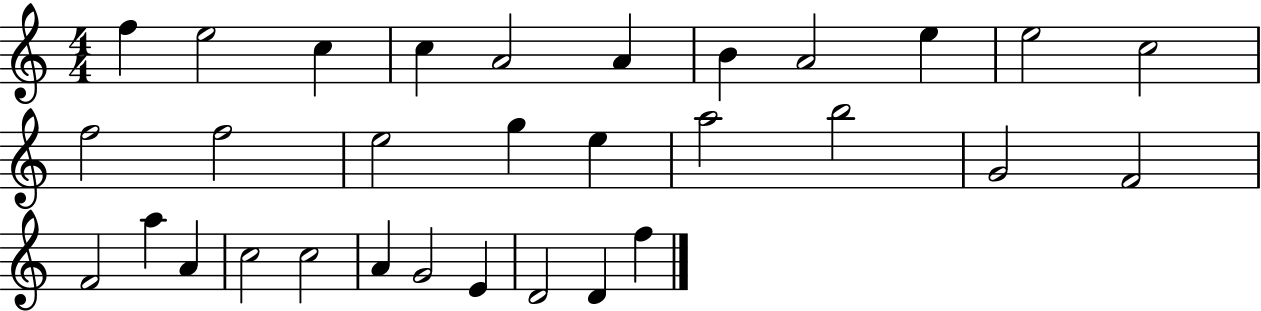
F5/q E5/h C5/q C5/q A4/h A4/q B4/q A4/h E5/q E5/h C5/h F5/h F5/h E5/h G5/q E5/q A5/h B5/h G4/h F4/h F4/h A5/q A4/q C5/h C5/h A4/q G4/h E4/q D4/h D4/q F5/q